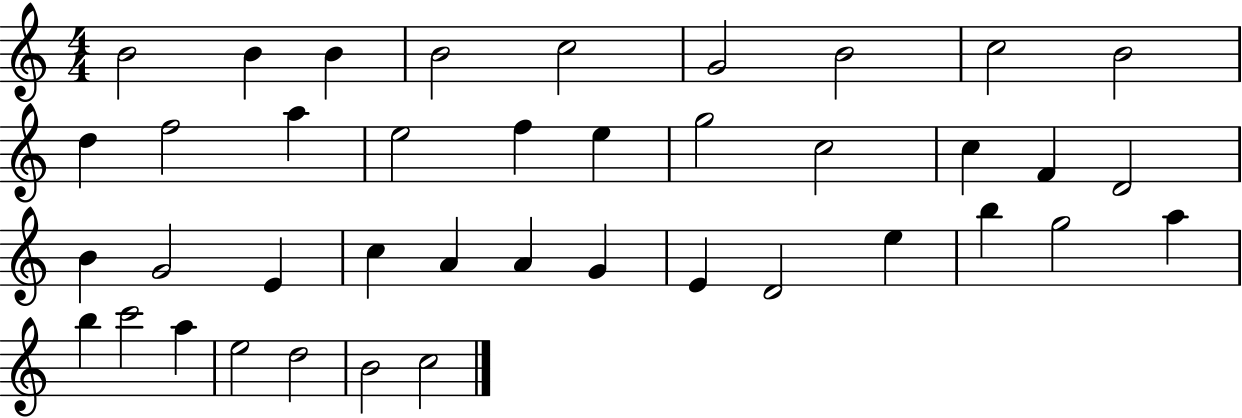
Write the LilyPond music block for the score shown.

{
  \clef treble
  \numericTimeSignature
  \time 4/4
  \key c \major
  b'2 b'4 b'4 | b'2 c''2 | g'2 b'2 | c''2 b'2 | \break d''4 f''2 a''4 | e''2 f''4 e''4 | g''2 c''2 | c''4 f'4 d'2 | \break b'4 g'2 e'4 | c''4 a'4 a'4 g'4 | e'4 d'2 e''4 | b''4 g''2 a''4 | \break b''4 c'''2 a''4 | e''2 d''2 | b'2 c''2 | \bar "|."
}